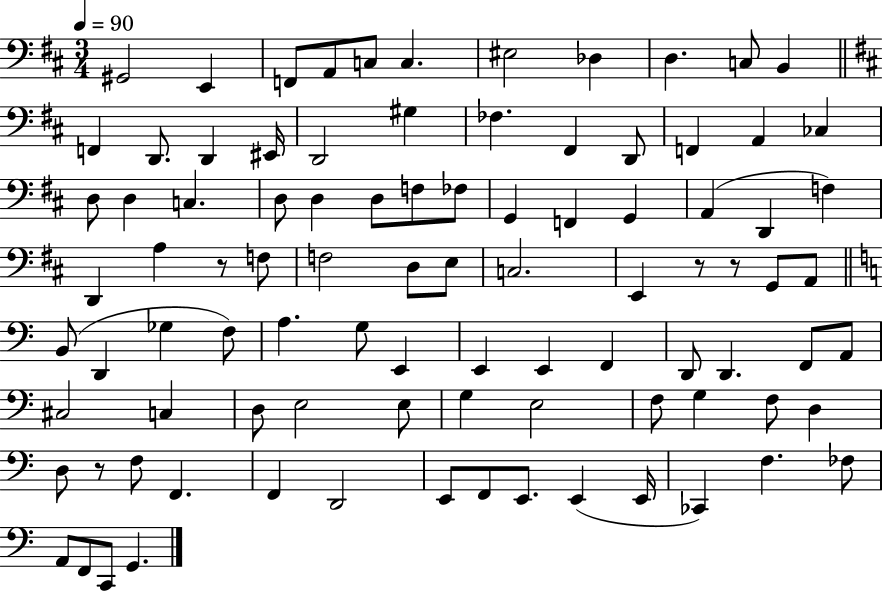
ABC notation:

X:1
T:
M:3/4
L:1/8
Q:1/4=90
K:D clef=bass
^G,,4 E,,2 | =F,, A,, =C, =C,3 | ^E,4 _D,2 | D,3 =C, B,,2 ||
K:Bm clef=bass
=F,,2 D,,3/2 D,,2 ^E,,/2 | D,,4 ^G,2 | _F,3 ^F,,2 D,, | =F,,2 A,,2 _C,2 |
D, D,2 =C,3 | D, D,2 D, =F, _F, | G,,2 =F,,2 G,,2 | (A,,2 D,,2 =F,2) |
D,,2 A,2 z =F, | =F,4 D, E, | =C,6 | E,,2 z z G,, A,, ||
K:C clef=bass
(B,, D,,2 _G,2 F,) | A,3 G, E,,2 | E,,2 E,,2 F,,2 | D,, D,,3 F,, A,, |
^C,4 =C,2 | D, E,4 E, | G,2 E,4 | F, G,2 F, D,2 |
D, z F, F,,3 | F,,2 D,,4 | E,, F,, E,,3/2 (E,,2 E,,/2 | _C,,2) F,3 _F, |
A,, F,, C,, G,,3 |]